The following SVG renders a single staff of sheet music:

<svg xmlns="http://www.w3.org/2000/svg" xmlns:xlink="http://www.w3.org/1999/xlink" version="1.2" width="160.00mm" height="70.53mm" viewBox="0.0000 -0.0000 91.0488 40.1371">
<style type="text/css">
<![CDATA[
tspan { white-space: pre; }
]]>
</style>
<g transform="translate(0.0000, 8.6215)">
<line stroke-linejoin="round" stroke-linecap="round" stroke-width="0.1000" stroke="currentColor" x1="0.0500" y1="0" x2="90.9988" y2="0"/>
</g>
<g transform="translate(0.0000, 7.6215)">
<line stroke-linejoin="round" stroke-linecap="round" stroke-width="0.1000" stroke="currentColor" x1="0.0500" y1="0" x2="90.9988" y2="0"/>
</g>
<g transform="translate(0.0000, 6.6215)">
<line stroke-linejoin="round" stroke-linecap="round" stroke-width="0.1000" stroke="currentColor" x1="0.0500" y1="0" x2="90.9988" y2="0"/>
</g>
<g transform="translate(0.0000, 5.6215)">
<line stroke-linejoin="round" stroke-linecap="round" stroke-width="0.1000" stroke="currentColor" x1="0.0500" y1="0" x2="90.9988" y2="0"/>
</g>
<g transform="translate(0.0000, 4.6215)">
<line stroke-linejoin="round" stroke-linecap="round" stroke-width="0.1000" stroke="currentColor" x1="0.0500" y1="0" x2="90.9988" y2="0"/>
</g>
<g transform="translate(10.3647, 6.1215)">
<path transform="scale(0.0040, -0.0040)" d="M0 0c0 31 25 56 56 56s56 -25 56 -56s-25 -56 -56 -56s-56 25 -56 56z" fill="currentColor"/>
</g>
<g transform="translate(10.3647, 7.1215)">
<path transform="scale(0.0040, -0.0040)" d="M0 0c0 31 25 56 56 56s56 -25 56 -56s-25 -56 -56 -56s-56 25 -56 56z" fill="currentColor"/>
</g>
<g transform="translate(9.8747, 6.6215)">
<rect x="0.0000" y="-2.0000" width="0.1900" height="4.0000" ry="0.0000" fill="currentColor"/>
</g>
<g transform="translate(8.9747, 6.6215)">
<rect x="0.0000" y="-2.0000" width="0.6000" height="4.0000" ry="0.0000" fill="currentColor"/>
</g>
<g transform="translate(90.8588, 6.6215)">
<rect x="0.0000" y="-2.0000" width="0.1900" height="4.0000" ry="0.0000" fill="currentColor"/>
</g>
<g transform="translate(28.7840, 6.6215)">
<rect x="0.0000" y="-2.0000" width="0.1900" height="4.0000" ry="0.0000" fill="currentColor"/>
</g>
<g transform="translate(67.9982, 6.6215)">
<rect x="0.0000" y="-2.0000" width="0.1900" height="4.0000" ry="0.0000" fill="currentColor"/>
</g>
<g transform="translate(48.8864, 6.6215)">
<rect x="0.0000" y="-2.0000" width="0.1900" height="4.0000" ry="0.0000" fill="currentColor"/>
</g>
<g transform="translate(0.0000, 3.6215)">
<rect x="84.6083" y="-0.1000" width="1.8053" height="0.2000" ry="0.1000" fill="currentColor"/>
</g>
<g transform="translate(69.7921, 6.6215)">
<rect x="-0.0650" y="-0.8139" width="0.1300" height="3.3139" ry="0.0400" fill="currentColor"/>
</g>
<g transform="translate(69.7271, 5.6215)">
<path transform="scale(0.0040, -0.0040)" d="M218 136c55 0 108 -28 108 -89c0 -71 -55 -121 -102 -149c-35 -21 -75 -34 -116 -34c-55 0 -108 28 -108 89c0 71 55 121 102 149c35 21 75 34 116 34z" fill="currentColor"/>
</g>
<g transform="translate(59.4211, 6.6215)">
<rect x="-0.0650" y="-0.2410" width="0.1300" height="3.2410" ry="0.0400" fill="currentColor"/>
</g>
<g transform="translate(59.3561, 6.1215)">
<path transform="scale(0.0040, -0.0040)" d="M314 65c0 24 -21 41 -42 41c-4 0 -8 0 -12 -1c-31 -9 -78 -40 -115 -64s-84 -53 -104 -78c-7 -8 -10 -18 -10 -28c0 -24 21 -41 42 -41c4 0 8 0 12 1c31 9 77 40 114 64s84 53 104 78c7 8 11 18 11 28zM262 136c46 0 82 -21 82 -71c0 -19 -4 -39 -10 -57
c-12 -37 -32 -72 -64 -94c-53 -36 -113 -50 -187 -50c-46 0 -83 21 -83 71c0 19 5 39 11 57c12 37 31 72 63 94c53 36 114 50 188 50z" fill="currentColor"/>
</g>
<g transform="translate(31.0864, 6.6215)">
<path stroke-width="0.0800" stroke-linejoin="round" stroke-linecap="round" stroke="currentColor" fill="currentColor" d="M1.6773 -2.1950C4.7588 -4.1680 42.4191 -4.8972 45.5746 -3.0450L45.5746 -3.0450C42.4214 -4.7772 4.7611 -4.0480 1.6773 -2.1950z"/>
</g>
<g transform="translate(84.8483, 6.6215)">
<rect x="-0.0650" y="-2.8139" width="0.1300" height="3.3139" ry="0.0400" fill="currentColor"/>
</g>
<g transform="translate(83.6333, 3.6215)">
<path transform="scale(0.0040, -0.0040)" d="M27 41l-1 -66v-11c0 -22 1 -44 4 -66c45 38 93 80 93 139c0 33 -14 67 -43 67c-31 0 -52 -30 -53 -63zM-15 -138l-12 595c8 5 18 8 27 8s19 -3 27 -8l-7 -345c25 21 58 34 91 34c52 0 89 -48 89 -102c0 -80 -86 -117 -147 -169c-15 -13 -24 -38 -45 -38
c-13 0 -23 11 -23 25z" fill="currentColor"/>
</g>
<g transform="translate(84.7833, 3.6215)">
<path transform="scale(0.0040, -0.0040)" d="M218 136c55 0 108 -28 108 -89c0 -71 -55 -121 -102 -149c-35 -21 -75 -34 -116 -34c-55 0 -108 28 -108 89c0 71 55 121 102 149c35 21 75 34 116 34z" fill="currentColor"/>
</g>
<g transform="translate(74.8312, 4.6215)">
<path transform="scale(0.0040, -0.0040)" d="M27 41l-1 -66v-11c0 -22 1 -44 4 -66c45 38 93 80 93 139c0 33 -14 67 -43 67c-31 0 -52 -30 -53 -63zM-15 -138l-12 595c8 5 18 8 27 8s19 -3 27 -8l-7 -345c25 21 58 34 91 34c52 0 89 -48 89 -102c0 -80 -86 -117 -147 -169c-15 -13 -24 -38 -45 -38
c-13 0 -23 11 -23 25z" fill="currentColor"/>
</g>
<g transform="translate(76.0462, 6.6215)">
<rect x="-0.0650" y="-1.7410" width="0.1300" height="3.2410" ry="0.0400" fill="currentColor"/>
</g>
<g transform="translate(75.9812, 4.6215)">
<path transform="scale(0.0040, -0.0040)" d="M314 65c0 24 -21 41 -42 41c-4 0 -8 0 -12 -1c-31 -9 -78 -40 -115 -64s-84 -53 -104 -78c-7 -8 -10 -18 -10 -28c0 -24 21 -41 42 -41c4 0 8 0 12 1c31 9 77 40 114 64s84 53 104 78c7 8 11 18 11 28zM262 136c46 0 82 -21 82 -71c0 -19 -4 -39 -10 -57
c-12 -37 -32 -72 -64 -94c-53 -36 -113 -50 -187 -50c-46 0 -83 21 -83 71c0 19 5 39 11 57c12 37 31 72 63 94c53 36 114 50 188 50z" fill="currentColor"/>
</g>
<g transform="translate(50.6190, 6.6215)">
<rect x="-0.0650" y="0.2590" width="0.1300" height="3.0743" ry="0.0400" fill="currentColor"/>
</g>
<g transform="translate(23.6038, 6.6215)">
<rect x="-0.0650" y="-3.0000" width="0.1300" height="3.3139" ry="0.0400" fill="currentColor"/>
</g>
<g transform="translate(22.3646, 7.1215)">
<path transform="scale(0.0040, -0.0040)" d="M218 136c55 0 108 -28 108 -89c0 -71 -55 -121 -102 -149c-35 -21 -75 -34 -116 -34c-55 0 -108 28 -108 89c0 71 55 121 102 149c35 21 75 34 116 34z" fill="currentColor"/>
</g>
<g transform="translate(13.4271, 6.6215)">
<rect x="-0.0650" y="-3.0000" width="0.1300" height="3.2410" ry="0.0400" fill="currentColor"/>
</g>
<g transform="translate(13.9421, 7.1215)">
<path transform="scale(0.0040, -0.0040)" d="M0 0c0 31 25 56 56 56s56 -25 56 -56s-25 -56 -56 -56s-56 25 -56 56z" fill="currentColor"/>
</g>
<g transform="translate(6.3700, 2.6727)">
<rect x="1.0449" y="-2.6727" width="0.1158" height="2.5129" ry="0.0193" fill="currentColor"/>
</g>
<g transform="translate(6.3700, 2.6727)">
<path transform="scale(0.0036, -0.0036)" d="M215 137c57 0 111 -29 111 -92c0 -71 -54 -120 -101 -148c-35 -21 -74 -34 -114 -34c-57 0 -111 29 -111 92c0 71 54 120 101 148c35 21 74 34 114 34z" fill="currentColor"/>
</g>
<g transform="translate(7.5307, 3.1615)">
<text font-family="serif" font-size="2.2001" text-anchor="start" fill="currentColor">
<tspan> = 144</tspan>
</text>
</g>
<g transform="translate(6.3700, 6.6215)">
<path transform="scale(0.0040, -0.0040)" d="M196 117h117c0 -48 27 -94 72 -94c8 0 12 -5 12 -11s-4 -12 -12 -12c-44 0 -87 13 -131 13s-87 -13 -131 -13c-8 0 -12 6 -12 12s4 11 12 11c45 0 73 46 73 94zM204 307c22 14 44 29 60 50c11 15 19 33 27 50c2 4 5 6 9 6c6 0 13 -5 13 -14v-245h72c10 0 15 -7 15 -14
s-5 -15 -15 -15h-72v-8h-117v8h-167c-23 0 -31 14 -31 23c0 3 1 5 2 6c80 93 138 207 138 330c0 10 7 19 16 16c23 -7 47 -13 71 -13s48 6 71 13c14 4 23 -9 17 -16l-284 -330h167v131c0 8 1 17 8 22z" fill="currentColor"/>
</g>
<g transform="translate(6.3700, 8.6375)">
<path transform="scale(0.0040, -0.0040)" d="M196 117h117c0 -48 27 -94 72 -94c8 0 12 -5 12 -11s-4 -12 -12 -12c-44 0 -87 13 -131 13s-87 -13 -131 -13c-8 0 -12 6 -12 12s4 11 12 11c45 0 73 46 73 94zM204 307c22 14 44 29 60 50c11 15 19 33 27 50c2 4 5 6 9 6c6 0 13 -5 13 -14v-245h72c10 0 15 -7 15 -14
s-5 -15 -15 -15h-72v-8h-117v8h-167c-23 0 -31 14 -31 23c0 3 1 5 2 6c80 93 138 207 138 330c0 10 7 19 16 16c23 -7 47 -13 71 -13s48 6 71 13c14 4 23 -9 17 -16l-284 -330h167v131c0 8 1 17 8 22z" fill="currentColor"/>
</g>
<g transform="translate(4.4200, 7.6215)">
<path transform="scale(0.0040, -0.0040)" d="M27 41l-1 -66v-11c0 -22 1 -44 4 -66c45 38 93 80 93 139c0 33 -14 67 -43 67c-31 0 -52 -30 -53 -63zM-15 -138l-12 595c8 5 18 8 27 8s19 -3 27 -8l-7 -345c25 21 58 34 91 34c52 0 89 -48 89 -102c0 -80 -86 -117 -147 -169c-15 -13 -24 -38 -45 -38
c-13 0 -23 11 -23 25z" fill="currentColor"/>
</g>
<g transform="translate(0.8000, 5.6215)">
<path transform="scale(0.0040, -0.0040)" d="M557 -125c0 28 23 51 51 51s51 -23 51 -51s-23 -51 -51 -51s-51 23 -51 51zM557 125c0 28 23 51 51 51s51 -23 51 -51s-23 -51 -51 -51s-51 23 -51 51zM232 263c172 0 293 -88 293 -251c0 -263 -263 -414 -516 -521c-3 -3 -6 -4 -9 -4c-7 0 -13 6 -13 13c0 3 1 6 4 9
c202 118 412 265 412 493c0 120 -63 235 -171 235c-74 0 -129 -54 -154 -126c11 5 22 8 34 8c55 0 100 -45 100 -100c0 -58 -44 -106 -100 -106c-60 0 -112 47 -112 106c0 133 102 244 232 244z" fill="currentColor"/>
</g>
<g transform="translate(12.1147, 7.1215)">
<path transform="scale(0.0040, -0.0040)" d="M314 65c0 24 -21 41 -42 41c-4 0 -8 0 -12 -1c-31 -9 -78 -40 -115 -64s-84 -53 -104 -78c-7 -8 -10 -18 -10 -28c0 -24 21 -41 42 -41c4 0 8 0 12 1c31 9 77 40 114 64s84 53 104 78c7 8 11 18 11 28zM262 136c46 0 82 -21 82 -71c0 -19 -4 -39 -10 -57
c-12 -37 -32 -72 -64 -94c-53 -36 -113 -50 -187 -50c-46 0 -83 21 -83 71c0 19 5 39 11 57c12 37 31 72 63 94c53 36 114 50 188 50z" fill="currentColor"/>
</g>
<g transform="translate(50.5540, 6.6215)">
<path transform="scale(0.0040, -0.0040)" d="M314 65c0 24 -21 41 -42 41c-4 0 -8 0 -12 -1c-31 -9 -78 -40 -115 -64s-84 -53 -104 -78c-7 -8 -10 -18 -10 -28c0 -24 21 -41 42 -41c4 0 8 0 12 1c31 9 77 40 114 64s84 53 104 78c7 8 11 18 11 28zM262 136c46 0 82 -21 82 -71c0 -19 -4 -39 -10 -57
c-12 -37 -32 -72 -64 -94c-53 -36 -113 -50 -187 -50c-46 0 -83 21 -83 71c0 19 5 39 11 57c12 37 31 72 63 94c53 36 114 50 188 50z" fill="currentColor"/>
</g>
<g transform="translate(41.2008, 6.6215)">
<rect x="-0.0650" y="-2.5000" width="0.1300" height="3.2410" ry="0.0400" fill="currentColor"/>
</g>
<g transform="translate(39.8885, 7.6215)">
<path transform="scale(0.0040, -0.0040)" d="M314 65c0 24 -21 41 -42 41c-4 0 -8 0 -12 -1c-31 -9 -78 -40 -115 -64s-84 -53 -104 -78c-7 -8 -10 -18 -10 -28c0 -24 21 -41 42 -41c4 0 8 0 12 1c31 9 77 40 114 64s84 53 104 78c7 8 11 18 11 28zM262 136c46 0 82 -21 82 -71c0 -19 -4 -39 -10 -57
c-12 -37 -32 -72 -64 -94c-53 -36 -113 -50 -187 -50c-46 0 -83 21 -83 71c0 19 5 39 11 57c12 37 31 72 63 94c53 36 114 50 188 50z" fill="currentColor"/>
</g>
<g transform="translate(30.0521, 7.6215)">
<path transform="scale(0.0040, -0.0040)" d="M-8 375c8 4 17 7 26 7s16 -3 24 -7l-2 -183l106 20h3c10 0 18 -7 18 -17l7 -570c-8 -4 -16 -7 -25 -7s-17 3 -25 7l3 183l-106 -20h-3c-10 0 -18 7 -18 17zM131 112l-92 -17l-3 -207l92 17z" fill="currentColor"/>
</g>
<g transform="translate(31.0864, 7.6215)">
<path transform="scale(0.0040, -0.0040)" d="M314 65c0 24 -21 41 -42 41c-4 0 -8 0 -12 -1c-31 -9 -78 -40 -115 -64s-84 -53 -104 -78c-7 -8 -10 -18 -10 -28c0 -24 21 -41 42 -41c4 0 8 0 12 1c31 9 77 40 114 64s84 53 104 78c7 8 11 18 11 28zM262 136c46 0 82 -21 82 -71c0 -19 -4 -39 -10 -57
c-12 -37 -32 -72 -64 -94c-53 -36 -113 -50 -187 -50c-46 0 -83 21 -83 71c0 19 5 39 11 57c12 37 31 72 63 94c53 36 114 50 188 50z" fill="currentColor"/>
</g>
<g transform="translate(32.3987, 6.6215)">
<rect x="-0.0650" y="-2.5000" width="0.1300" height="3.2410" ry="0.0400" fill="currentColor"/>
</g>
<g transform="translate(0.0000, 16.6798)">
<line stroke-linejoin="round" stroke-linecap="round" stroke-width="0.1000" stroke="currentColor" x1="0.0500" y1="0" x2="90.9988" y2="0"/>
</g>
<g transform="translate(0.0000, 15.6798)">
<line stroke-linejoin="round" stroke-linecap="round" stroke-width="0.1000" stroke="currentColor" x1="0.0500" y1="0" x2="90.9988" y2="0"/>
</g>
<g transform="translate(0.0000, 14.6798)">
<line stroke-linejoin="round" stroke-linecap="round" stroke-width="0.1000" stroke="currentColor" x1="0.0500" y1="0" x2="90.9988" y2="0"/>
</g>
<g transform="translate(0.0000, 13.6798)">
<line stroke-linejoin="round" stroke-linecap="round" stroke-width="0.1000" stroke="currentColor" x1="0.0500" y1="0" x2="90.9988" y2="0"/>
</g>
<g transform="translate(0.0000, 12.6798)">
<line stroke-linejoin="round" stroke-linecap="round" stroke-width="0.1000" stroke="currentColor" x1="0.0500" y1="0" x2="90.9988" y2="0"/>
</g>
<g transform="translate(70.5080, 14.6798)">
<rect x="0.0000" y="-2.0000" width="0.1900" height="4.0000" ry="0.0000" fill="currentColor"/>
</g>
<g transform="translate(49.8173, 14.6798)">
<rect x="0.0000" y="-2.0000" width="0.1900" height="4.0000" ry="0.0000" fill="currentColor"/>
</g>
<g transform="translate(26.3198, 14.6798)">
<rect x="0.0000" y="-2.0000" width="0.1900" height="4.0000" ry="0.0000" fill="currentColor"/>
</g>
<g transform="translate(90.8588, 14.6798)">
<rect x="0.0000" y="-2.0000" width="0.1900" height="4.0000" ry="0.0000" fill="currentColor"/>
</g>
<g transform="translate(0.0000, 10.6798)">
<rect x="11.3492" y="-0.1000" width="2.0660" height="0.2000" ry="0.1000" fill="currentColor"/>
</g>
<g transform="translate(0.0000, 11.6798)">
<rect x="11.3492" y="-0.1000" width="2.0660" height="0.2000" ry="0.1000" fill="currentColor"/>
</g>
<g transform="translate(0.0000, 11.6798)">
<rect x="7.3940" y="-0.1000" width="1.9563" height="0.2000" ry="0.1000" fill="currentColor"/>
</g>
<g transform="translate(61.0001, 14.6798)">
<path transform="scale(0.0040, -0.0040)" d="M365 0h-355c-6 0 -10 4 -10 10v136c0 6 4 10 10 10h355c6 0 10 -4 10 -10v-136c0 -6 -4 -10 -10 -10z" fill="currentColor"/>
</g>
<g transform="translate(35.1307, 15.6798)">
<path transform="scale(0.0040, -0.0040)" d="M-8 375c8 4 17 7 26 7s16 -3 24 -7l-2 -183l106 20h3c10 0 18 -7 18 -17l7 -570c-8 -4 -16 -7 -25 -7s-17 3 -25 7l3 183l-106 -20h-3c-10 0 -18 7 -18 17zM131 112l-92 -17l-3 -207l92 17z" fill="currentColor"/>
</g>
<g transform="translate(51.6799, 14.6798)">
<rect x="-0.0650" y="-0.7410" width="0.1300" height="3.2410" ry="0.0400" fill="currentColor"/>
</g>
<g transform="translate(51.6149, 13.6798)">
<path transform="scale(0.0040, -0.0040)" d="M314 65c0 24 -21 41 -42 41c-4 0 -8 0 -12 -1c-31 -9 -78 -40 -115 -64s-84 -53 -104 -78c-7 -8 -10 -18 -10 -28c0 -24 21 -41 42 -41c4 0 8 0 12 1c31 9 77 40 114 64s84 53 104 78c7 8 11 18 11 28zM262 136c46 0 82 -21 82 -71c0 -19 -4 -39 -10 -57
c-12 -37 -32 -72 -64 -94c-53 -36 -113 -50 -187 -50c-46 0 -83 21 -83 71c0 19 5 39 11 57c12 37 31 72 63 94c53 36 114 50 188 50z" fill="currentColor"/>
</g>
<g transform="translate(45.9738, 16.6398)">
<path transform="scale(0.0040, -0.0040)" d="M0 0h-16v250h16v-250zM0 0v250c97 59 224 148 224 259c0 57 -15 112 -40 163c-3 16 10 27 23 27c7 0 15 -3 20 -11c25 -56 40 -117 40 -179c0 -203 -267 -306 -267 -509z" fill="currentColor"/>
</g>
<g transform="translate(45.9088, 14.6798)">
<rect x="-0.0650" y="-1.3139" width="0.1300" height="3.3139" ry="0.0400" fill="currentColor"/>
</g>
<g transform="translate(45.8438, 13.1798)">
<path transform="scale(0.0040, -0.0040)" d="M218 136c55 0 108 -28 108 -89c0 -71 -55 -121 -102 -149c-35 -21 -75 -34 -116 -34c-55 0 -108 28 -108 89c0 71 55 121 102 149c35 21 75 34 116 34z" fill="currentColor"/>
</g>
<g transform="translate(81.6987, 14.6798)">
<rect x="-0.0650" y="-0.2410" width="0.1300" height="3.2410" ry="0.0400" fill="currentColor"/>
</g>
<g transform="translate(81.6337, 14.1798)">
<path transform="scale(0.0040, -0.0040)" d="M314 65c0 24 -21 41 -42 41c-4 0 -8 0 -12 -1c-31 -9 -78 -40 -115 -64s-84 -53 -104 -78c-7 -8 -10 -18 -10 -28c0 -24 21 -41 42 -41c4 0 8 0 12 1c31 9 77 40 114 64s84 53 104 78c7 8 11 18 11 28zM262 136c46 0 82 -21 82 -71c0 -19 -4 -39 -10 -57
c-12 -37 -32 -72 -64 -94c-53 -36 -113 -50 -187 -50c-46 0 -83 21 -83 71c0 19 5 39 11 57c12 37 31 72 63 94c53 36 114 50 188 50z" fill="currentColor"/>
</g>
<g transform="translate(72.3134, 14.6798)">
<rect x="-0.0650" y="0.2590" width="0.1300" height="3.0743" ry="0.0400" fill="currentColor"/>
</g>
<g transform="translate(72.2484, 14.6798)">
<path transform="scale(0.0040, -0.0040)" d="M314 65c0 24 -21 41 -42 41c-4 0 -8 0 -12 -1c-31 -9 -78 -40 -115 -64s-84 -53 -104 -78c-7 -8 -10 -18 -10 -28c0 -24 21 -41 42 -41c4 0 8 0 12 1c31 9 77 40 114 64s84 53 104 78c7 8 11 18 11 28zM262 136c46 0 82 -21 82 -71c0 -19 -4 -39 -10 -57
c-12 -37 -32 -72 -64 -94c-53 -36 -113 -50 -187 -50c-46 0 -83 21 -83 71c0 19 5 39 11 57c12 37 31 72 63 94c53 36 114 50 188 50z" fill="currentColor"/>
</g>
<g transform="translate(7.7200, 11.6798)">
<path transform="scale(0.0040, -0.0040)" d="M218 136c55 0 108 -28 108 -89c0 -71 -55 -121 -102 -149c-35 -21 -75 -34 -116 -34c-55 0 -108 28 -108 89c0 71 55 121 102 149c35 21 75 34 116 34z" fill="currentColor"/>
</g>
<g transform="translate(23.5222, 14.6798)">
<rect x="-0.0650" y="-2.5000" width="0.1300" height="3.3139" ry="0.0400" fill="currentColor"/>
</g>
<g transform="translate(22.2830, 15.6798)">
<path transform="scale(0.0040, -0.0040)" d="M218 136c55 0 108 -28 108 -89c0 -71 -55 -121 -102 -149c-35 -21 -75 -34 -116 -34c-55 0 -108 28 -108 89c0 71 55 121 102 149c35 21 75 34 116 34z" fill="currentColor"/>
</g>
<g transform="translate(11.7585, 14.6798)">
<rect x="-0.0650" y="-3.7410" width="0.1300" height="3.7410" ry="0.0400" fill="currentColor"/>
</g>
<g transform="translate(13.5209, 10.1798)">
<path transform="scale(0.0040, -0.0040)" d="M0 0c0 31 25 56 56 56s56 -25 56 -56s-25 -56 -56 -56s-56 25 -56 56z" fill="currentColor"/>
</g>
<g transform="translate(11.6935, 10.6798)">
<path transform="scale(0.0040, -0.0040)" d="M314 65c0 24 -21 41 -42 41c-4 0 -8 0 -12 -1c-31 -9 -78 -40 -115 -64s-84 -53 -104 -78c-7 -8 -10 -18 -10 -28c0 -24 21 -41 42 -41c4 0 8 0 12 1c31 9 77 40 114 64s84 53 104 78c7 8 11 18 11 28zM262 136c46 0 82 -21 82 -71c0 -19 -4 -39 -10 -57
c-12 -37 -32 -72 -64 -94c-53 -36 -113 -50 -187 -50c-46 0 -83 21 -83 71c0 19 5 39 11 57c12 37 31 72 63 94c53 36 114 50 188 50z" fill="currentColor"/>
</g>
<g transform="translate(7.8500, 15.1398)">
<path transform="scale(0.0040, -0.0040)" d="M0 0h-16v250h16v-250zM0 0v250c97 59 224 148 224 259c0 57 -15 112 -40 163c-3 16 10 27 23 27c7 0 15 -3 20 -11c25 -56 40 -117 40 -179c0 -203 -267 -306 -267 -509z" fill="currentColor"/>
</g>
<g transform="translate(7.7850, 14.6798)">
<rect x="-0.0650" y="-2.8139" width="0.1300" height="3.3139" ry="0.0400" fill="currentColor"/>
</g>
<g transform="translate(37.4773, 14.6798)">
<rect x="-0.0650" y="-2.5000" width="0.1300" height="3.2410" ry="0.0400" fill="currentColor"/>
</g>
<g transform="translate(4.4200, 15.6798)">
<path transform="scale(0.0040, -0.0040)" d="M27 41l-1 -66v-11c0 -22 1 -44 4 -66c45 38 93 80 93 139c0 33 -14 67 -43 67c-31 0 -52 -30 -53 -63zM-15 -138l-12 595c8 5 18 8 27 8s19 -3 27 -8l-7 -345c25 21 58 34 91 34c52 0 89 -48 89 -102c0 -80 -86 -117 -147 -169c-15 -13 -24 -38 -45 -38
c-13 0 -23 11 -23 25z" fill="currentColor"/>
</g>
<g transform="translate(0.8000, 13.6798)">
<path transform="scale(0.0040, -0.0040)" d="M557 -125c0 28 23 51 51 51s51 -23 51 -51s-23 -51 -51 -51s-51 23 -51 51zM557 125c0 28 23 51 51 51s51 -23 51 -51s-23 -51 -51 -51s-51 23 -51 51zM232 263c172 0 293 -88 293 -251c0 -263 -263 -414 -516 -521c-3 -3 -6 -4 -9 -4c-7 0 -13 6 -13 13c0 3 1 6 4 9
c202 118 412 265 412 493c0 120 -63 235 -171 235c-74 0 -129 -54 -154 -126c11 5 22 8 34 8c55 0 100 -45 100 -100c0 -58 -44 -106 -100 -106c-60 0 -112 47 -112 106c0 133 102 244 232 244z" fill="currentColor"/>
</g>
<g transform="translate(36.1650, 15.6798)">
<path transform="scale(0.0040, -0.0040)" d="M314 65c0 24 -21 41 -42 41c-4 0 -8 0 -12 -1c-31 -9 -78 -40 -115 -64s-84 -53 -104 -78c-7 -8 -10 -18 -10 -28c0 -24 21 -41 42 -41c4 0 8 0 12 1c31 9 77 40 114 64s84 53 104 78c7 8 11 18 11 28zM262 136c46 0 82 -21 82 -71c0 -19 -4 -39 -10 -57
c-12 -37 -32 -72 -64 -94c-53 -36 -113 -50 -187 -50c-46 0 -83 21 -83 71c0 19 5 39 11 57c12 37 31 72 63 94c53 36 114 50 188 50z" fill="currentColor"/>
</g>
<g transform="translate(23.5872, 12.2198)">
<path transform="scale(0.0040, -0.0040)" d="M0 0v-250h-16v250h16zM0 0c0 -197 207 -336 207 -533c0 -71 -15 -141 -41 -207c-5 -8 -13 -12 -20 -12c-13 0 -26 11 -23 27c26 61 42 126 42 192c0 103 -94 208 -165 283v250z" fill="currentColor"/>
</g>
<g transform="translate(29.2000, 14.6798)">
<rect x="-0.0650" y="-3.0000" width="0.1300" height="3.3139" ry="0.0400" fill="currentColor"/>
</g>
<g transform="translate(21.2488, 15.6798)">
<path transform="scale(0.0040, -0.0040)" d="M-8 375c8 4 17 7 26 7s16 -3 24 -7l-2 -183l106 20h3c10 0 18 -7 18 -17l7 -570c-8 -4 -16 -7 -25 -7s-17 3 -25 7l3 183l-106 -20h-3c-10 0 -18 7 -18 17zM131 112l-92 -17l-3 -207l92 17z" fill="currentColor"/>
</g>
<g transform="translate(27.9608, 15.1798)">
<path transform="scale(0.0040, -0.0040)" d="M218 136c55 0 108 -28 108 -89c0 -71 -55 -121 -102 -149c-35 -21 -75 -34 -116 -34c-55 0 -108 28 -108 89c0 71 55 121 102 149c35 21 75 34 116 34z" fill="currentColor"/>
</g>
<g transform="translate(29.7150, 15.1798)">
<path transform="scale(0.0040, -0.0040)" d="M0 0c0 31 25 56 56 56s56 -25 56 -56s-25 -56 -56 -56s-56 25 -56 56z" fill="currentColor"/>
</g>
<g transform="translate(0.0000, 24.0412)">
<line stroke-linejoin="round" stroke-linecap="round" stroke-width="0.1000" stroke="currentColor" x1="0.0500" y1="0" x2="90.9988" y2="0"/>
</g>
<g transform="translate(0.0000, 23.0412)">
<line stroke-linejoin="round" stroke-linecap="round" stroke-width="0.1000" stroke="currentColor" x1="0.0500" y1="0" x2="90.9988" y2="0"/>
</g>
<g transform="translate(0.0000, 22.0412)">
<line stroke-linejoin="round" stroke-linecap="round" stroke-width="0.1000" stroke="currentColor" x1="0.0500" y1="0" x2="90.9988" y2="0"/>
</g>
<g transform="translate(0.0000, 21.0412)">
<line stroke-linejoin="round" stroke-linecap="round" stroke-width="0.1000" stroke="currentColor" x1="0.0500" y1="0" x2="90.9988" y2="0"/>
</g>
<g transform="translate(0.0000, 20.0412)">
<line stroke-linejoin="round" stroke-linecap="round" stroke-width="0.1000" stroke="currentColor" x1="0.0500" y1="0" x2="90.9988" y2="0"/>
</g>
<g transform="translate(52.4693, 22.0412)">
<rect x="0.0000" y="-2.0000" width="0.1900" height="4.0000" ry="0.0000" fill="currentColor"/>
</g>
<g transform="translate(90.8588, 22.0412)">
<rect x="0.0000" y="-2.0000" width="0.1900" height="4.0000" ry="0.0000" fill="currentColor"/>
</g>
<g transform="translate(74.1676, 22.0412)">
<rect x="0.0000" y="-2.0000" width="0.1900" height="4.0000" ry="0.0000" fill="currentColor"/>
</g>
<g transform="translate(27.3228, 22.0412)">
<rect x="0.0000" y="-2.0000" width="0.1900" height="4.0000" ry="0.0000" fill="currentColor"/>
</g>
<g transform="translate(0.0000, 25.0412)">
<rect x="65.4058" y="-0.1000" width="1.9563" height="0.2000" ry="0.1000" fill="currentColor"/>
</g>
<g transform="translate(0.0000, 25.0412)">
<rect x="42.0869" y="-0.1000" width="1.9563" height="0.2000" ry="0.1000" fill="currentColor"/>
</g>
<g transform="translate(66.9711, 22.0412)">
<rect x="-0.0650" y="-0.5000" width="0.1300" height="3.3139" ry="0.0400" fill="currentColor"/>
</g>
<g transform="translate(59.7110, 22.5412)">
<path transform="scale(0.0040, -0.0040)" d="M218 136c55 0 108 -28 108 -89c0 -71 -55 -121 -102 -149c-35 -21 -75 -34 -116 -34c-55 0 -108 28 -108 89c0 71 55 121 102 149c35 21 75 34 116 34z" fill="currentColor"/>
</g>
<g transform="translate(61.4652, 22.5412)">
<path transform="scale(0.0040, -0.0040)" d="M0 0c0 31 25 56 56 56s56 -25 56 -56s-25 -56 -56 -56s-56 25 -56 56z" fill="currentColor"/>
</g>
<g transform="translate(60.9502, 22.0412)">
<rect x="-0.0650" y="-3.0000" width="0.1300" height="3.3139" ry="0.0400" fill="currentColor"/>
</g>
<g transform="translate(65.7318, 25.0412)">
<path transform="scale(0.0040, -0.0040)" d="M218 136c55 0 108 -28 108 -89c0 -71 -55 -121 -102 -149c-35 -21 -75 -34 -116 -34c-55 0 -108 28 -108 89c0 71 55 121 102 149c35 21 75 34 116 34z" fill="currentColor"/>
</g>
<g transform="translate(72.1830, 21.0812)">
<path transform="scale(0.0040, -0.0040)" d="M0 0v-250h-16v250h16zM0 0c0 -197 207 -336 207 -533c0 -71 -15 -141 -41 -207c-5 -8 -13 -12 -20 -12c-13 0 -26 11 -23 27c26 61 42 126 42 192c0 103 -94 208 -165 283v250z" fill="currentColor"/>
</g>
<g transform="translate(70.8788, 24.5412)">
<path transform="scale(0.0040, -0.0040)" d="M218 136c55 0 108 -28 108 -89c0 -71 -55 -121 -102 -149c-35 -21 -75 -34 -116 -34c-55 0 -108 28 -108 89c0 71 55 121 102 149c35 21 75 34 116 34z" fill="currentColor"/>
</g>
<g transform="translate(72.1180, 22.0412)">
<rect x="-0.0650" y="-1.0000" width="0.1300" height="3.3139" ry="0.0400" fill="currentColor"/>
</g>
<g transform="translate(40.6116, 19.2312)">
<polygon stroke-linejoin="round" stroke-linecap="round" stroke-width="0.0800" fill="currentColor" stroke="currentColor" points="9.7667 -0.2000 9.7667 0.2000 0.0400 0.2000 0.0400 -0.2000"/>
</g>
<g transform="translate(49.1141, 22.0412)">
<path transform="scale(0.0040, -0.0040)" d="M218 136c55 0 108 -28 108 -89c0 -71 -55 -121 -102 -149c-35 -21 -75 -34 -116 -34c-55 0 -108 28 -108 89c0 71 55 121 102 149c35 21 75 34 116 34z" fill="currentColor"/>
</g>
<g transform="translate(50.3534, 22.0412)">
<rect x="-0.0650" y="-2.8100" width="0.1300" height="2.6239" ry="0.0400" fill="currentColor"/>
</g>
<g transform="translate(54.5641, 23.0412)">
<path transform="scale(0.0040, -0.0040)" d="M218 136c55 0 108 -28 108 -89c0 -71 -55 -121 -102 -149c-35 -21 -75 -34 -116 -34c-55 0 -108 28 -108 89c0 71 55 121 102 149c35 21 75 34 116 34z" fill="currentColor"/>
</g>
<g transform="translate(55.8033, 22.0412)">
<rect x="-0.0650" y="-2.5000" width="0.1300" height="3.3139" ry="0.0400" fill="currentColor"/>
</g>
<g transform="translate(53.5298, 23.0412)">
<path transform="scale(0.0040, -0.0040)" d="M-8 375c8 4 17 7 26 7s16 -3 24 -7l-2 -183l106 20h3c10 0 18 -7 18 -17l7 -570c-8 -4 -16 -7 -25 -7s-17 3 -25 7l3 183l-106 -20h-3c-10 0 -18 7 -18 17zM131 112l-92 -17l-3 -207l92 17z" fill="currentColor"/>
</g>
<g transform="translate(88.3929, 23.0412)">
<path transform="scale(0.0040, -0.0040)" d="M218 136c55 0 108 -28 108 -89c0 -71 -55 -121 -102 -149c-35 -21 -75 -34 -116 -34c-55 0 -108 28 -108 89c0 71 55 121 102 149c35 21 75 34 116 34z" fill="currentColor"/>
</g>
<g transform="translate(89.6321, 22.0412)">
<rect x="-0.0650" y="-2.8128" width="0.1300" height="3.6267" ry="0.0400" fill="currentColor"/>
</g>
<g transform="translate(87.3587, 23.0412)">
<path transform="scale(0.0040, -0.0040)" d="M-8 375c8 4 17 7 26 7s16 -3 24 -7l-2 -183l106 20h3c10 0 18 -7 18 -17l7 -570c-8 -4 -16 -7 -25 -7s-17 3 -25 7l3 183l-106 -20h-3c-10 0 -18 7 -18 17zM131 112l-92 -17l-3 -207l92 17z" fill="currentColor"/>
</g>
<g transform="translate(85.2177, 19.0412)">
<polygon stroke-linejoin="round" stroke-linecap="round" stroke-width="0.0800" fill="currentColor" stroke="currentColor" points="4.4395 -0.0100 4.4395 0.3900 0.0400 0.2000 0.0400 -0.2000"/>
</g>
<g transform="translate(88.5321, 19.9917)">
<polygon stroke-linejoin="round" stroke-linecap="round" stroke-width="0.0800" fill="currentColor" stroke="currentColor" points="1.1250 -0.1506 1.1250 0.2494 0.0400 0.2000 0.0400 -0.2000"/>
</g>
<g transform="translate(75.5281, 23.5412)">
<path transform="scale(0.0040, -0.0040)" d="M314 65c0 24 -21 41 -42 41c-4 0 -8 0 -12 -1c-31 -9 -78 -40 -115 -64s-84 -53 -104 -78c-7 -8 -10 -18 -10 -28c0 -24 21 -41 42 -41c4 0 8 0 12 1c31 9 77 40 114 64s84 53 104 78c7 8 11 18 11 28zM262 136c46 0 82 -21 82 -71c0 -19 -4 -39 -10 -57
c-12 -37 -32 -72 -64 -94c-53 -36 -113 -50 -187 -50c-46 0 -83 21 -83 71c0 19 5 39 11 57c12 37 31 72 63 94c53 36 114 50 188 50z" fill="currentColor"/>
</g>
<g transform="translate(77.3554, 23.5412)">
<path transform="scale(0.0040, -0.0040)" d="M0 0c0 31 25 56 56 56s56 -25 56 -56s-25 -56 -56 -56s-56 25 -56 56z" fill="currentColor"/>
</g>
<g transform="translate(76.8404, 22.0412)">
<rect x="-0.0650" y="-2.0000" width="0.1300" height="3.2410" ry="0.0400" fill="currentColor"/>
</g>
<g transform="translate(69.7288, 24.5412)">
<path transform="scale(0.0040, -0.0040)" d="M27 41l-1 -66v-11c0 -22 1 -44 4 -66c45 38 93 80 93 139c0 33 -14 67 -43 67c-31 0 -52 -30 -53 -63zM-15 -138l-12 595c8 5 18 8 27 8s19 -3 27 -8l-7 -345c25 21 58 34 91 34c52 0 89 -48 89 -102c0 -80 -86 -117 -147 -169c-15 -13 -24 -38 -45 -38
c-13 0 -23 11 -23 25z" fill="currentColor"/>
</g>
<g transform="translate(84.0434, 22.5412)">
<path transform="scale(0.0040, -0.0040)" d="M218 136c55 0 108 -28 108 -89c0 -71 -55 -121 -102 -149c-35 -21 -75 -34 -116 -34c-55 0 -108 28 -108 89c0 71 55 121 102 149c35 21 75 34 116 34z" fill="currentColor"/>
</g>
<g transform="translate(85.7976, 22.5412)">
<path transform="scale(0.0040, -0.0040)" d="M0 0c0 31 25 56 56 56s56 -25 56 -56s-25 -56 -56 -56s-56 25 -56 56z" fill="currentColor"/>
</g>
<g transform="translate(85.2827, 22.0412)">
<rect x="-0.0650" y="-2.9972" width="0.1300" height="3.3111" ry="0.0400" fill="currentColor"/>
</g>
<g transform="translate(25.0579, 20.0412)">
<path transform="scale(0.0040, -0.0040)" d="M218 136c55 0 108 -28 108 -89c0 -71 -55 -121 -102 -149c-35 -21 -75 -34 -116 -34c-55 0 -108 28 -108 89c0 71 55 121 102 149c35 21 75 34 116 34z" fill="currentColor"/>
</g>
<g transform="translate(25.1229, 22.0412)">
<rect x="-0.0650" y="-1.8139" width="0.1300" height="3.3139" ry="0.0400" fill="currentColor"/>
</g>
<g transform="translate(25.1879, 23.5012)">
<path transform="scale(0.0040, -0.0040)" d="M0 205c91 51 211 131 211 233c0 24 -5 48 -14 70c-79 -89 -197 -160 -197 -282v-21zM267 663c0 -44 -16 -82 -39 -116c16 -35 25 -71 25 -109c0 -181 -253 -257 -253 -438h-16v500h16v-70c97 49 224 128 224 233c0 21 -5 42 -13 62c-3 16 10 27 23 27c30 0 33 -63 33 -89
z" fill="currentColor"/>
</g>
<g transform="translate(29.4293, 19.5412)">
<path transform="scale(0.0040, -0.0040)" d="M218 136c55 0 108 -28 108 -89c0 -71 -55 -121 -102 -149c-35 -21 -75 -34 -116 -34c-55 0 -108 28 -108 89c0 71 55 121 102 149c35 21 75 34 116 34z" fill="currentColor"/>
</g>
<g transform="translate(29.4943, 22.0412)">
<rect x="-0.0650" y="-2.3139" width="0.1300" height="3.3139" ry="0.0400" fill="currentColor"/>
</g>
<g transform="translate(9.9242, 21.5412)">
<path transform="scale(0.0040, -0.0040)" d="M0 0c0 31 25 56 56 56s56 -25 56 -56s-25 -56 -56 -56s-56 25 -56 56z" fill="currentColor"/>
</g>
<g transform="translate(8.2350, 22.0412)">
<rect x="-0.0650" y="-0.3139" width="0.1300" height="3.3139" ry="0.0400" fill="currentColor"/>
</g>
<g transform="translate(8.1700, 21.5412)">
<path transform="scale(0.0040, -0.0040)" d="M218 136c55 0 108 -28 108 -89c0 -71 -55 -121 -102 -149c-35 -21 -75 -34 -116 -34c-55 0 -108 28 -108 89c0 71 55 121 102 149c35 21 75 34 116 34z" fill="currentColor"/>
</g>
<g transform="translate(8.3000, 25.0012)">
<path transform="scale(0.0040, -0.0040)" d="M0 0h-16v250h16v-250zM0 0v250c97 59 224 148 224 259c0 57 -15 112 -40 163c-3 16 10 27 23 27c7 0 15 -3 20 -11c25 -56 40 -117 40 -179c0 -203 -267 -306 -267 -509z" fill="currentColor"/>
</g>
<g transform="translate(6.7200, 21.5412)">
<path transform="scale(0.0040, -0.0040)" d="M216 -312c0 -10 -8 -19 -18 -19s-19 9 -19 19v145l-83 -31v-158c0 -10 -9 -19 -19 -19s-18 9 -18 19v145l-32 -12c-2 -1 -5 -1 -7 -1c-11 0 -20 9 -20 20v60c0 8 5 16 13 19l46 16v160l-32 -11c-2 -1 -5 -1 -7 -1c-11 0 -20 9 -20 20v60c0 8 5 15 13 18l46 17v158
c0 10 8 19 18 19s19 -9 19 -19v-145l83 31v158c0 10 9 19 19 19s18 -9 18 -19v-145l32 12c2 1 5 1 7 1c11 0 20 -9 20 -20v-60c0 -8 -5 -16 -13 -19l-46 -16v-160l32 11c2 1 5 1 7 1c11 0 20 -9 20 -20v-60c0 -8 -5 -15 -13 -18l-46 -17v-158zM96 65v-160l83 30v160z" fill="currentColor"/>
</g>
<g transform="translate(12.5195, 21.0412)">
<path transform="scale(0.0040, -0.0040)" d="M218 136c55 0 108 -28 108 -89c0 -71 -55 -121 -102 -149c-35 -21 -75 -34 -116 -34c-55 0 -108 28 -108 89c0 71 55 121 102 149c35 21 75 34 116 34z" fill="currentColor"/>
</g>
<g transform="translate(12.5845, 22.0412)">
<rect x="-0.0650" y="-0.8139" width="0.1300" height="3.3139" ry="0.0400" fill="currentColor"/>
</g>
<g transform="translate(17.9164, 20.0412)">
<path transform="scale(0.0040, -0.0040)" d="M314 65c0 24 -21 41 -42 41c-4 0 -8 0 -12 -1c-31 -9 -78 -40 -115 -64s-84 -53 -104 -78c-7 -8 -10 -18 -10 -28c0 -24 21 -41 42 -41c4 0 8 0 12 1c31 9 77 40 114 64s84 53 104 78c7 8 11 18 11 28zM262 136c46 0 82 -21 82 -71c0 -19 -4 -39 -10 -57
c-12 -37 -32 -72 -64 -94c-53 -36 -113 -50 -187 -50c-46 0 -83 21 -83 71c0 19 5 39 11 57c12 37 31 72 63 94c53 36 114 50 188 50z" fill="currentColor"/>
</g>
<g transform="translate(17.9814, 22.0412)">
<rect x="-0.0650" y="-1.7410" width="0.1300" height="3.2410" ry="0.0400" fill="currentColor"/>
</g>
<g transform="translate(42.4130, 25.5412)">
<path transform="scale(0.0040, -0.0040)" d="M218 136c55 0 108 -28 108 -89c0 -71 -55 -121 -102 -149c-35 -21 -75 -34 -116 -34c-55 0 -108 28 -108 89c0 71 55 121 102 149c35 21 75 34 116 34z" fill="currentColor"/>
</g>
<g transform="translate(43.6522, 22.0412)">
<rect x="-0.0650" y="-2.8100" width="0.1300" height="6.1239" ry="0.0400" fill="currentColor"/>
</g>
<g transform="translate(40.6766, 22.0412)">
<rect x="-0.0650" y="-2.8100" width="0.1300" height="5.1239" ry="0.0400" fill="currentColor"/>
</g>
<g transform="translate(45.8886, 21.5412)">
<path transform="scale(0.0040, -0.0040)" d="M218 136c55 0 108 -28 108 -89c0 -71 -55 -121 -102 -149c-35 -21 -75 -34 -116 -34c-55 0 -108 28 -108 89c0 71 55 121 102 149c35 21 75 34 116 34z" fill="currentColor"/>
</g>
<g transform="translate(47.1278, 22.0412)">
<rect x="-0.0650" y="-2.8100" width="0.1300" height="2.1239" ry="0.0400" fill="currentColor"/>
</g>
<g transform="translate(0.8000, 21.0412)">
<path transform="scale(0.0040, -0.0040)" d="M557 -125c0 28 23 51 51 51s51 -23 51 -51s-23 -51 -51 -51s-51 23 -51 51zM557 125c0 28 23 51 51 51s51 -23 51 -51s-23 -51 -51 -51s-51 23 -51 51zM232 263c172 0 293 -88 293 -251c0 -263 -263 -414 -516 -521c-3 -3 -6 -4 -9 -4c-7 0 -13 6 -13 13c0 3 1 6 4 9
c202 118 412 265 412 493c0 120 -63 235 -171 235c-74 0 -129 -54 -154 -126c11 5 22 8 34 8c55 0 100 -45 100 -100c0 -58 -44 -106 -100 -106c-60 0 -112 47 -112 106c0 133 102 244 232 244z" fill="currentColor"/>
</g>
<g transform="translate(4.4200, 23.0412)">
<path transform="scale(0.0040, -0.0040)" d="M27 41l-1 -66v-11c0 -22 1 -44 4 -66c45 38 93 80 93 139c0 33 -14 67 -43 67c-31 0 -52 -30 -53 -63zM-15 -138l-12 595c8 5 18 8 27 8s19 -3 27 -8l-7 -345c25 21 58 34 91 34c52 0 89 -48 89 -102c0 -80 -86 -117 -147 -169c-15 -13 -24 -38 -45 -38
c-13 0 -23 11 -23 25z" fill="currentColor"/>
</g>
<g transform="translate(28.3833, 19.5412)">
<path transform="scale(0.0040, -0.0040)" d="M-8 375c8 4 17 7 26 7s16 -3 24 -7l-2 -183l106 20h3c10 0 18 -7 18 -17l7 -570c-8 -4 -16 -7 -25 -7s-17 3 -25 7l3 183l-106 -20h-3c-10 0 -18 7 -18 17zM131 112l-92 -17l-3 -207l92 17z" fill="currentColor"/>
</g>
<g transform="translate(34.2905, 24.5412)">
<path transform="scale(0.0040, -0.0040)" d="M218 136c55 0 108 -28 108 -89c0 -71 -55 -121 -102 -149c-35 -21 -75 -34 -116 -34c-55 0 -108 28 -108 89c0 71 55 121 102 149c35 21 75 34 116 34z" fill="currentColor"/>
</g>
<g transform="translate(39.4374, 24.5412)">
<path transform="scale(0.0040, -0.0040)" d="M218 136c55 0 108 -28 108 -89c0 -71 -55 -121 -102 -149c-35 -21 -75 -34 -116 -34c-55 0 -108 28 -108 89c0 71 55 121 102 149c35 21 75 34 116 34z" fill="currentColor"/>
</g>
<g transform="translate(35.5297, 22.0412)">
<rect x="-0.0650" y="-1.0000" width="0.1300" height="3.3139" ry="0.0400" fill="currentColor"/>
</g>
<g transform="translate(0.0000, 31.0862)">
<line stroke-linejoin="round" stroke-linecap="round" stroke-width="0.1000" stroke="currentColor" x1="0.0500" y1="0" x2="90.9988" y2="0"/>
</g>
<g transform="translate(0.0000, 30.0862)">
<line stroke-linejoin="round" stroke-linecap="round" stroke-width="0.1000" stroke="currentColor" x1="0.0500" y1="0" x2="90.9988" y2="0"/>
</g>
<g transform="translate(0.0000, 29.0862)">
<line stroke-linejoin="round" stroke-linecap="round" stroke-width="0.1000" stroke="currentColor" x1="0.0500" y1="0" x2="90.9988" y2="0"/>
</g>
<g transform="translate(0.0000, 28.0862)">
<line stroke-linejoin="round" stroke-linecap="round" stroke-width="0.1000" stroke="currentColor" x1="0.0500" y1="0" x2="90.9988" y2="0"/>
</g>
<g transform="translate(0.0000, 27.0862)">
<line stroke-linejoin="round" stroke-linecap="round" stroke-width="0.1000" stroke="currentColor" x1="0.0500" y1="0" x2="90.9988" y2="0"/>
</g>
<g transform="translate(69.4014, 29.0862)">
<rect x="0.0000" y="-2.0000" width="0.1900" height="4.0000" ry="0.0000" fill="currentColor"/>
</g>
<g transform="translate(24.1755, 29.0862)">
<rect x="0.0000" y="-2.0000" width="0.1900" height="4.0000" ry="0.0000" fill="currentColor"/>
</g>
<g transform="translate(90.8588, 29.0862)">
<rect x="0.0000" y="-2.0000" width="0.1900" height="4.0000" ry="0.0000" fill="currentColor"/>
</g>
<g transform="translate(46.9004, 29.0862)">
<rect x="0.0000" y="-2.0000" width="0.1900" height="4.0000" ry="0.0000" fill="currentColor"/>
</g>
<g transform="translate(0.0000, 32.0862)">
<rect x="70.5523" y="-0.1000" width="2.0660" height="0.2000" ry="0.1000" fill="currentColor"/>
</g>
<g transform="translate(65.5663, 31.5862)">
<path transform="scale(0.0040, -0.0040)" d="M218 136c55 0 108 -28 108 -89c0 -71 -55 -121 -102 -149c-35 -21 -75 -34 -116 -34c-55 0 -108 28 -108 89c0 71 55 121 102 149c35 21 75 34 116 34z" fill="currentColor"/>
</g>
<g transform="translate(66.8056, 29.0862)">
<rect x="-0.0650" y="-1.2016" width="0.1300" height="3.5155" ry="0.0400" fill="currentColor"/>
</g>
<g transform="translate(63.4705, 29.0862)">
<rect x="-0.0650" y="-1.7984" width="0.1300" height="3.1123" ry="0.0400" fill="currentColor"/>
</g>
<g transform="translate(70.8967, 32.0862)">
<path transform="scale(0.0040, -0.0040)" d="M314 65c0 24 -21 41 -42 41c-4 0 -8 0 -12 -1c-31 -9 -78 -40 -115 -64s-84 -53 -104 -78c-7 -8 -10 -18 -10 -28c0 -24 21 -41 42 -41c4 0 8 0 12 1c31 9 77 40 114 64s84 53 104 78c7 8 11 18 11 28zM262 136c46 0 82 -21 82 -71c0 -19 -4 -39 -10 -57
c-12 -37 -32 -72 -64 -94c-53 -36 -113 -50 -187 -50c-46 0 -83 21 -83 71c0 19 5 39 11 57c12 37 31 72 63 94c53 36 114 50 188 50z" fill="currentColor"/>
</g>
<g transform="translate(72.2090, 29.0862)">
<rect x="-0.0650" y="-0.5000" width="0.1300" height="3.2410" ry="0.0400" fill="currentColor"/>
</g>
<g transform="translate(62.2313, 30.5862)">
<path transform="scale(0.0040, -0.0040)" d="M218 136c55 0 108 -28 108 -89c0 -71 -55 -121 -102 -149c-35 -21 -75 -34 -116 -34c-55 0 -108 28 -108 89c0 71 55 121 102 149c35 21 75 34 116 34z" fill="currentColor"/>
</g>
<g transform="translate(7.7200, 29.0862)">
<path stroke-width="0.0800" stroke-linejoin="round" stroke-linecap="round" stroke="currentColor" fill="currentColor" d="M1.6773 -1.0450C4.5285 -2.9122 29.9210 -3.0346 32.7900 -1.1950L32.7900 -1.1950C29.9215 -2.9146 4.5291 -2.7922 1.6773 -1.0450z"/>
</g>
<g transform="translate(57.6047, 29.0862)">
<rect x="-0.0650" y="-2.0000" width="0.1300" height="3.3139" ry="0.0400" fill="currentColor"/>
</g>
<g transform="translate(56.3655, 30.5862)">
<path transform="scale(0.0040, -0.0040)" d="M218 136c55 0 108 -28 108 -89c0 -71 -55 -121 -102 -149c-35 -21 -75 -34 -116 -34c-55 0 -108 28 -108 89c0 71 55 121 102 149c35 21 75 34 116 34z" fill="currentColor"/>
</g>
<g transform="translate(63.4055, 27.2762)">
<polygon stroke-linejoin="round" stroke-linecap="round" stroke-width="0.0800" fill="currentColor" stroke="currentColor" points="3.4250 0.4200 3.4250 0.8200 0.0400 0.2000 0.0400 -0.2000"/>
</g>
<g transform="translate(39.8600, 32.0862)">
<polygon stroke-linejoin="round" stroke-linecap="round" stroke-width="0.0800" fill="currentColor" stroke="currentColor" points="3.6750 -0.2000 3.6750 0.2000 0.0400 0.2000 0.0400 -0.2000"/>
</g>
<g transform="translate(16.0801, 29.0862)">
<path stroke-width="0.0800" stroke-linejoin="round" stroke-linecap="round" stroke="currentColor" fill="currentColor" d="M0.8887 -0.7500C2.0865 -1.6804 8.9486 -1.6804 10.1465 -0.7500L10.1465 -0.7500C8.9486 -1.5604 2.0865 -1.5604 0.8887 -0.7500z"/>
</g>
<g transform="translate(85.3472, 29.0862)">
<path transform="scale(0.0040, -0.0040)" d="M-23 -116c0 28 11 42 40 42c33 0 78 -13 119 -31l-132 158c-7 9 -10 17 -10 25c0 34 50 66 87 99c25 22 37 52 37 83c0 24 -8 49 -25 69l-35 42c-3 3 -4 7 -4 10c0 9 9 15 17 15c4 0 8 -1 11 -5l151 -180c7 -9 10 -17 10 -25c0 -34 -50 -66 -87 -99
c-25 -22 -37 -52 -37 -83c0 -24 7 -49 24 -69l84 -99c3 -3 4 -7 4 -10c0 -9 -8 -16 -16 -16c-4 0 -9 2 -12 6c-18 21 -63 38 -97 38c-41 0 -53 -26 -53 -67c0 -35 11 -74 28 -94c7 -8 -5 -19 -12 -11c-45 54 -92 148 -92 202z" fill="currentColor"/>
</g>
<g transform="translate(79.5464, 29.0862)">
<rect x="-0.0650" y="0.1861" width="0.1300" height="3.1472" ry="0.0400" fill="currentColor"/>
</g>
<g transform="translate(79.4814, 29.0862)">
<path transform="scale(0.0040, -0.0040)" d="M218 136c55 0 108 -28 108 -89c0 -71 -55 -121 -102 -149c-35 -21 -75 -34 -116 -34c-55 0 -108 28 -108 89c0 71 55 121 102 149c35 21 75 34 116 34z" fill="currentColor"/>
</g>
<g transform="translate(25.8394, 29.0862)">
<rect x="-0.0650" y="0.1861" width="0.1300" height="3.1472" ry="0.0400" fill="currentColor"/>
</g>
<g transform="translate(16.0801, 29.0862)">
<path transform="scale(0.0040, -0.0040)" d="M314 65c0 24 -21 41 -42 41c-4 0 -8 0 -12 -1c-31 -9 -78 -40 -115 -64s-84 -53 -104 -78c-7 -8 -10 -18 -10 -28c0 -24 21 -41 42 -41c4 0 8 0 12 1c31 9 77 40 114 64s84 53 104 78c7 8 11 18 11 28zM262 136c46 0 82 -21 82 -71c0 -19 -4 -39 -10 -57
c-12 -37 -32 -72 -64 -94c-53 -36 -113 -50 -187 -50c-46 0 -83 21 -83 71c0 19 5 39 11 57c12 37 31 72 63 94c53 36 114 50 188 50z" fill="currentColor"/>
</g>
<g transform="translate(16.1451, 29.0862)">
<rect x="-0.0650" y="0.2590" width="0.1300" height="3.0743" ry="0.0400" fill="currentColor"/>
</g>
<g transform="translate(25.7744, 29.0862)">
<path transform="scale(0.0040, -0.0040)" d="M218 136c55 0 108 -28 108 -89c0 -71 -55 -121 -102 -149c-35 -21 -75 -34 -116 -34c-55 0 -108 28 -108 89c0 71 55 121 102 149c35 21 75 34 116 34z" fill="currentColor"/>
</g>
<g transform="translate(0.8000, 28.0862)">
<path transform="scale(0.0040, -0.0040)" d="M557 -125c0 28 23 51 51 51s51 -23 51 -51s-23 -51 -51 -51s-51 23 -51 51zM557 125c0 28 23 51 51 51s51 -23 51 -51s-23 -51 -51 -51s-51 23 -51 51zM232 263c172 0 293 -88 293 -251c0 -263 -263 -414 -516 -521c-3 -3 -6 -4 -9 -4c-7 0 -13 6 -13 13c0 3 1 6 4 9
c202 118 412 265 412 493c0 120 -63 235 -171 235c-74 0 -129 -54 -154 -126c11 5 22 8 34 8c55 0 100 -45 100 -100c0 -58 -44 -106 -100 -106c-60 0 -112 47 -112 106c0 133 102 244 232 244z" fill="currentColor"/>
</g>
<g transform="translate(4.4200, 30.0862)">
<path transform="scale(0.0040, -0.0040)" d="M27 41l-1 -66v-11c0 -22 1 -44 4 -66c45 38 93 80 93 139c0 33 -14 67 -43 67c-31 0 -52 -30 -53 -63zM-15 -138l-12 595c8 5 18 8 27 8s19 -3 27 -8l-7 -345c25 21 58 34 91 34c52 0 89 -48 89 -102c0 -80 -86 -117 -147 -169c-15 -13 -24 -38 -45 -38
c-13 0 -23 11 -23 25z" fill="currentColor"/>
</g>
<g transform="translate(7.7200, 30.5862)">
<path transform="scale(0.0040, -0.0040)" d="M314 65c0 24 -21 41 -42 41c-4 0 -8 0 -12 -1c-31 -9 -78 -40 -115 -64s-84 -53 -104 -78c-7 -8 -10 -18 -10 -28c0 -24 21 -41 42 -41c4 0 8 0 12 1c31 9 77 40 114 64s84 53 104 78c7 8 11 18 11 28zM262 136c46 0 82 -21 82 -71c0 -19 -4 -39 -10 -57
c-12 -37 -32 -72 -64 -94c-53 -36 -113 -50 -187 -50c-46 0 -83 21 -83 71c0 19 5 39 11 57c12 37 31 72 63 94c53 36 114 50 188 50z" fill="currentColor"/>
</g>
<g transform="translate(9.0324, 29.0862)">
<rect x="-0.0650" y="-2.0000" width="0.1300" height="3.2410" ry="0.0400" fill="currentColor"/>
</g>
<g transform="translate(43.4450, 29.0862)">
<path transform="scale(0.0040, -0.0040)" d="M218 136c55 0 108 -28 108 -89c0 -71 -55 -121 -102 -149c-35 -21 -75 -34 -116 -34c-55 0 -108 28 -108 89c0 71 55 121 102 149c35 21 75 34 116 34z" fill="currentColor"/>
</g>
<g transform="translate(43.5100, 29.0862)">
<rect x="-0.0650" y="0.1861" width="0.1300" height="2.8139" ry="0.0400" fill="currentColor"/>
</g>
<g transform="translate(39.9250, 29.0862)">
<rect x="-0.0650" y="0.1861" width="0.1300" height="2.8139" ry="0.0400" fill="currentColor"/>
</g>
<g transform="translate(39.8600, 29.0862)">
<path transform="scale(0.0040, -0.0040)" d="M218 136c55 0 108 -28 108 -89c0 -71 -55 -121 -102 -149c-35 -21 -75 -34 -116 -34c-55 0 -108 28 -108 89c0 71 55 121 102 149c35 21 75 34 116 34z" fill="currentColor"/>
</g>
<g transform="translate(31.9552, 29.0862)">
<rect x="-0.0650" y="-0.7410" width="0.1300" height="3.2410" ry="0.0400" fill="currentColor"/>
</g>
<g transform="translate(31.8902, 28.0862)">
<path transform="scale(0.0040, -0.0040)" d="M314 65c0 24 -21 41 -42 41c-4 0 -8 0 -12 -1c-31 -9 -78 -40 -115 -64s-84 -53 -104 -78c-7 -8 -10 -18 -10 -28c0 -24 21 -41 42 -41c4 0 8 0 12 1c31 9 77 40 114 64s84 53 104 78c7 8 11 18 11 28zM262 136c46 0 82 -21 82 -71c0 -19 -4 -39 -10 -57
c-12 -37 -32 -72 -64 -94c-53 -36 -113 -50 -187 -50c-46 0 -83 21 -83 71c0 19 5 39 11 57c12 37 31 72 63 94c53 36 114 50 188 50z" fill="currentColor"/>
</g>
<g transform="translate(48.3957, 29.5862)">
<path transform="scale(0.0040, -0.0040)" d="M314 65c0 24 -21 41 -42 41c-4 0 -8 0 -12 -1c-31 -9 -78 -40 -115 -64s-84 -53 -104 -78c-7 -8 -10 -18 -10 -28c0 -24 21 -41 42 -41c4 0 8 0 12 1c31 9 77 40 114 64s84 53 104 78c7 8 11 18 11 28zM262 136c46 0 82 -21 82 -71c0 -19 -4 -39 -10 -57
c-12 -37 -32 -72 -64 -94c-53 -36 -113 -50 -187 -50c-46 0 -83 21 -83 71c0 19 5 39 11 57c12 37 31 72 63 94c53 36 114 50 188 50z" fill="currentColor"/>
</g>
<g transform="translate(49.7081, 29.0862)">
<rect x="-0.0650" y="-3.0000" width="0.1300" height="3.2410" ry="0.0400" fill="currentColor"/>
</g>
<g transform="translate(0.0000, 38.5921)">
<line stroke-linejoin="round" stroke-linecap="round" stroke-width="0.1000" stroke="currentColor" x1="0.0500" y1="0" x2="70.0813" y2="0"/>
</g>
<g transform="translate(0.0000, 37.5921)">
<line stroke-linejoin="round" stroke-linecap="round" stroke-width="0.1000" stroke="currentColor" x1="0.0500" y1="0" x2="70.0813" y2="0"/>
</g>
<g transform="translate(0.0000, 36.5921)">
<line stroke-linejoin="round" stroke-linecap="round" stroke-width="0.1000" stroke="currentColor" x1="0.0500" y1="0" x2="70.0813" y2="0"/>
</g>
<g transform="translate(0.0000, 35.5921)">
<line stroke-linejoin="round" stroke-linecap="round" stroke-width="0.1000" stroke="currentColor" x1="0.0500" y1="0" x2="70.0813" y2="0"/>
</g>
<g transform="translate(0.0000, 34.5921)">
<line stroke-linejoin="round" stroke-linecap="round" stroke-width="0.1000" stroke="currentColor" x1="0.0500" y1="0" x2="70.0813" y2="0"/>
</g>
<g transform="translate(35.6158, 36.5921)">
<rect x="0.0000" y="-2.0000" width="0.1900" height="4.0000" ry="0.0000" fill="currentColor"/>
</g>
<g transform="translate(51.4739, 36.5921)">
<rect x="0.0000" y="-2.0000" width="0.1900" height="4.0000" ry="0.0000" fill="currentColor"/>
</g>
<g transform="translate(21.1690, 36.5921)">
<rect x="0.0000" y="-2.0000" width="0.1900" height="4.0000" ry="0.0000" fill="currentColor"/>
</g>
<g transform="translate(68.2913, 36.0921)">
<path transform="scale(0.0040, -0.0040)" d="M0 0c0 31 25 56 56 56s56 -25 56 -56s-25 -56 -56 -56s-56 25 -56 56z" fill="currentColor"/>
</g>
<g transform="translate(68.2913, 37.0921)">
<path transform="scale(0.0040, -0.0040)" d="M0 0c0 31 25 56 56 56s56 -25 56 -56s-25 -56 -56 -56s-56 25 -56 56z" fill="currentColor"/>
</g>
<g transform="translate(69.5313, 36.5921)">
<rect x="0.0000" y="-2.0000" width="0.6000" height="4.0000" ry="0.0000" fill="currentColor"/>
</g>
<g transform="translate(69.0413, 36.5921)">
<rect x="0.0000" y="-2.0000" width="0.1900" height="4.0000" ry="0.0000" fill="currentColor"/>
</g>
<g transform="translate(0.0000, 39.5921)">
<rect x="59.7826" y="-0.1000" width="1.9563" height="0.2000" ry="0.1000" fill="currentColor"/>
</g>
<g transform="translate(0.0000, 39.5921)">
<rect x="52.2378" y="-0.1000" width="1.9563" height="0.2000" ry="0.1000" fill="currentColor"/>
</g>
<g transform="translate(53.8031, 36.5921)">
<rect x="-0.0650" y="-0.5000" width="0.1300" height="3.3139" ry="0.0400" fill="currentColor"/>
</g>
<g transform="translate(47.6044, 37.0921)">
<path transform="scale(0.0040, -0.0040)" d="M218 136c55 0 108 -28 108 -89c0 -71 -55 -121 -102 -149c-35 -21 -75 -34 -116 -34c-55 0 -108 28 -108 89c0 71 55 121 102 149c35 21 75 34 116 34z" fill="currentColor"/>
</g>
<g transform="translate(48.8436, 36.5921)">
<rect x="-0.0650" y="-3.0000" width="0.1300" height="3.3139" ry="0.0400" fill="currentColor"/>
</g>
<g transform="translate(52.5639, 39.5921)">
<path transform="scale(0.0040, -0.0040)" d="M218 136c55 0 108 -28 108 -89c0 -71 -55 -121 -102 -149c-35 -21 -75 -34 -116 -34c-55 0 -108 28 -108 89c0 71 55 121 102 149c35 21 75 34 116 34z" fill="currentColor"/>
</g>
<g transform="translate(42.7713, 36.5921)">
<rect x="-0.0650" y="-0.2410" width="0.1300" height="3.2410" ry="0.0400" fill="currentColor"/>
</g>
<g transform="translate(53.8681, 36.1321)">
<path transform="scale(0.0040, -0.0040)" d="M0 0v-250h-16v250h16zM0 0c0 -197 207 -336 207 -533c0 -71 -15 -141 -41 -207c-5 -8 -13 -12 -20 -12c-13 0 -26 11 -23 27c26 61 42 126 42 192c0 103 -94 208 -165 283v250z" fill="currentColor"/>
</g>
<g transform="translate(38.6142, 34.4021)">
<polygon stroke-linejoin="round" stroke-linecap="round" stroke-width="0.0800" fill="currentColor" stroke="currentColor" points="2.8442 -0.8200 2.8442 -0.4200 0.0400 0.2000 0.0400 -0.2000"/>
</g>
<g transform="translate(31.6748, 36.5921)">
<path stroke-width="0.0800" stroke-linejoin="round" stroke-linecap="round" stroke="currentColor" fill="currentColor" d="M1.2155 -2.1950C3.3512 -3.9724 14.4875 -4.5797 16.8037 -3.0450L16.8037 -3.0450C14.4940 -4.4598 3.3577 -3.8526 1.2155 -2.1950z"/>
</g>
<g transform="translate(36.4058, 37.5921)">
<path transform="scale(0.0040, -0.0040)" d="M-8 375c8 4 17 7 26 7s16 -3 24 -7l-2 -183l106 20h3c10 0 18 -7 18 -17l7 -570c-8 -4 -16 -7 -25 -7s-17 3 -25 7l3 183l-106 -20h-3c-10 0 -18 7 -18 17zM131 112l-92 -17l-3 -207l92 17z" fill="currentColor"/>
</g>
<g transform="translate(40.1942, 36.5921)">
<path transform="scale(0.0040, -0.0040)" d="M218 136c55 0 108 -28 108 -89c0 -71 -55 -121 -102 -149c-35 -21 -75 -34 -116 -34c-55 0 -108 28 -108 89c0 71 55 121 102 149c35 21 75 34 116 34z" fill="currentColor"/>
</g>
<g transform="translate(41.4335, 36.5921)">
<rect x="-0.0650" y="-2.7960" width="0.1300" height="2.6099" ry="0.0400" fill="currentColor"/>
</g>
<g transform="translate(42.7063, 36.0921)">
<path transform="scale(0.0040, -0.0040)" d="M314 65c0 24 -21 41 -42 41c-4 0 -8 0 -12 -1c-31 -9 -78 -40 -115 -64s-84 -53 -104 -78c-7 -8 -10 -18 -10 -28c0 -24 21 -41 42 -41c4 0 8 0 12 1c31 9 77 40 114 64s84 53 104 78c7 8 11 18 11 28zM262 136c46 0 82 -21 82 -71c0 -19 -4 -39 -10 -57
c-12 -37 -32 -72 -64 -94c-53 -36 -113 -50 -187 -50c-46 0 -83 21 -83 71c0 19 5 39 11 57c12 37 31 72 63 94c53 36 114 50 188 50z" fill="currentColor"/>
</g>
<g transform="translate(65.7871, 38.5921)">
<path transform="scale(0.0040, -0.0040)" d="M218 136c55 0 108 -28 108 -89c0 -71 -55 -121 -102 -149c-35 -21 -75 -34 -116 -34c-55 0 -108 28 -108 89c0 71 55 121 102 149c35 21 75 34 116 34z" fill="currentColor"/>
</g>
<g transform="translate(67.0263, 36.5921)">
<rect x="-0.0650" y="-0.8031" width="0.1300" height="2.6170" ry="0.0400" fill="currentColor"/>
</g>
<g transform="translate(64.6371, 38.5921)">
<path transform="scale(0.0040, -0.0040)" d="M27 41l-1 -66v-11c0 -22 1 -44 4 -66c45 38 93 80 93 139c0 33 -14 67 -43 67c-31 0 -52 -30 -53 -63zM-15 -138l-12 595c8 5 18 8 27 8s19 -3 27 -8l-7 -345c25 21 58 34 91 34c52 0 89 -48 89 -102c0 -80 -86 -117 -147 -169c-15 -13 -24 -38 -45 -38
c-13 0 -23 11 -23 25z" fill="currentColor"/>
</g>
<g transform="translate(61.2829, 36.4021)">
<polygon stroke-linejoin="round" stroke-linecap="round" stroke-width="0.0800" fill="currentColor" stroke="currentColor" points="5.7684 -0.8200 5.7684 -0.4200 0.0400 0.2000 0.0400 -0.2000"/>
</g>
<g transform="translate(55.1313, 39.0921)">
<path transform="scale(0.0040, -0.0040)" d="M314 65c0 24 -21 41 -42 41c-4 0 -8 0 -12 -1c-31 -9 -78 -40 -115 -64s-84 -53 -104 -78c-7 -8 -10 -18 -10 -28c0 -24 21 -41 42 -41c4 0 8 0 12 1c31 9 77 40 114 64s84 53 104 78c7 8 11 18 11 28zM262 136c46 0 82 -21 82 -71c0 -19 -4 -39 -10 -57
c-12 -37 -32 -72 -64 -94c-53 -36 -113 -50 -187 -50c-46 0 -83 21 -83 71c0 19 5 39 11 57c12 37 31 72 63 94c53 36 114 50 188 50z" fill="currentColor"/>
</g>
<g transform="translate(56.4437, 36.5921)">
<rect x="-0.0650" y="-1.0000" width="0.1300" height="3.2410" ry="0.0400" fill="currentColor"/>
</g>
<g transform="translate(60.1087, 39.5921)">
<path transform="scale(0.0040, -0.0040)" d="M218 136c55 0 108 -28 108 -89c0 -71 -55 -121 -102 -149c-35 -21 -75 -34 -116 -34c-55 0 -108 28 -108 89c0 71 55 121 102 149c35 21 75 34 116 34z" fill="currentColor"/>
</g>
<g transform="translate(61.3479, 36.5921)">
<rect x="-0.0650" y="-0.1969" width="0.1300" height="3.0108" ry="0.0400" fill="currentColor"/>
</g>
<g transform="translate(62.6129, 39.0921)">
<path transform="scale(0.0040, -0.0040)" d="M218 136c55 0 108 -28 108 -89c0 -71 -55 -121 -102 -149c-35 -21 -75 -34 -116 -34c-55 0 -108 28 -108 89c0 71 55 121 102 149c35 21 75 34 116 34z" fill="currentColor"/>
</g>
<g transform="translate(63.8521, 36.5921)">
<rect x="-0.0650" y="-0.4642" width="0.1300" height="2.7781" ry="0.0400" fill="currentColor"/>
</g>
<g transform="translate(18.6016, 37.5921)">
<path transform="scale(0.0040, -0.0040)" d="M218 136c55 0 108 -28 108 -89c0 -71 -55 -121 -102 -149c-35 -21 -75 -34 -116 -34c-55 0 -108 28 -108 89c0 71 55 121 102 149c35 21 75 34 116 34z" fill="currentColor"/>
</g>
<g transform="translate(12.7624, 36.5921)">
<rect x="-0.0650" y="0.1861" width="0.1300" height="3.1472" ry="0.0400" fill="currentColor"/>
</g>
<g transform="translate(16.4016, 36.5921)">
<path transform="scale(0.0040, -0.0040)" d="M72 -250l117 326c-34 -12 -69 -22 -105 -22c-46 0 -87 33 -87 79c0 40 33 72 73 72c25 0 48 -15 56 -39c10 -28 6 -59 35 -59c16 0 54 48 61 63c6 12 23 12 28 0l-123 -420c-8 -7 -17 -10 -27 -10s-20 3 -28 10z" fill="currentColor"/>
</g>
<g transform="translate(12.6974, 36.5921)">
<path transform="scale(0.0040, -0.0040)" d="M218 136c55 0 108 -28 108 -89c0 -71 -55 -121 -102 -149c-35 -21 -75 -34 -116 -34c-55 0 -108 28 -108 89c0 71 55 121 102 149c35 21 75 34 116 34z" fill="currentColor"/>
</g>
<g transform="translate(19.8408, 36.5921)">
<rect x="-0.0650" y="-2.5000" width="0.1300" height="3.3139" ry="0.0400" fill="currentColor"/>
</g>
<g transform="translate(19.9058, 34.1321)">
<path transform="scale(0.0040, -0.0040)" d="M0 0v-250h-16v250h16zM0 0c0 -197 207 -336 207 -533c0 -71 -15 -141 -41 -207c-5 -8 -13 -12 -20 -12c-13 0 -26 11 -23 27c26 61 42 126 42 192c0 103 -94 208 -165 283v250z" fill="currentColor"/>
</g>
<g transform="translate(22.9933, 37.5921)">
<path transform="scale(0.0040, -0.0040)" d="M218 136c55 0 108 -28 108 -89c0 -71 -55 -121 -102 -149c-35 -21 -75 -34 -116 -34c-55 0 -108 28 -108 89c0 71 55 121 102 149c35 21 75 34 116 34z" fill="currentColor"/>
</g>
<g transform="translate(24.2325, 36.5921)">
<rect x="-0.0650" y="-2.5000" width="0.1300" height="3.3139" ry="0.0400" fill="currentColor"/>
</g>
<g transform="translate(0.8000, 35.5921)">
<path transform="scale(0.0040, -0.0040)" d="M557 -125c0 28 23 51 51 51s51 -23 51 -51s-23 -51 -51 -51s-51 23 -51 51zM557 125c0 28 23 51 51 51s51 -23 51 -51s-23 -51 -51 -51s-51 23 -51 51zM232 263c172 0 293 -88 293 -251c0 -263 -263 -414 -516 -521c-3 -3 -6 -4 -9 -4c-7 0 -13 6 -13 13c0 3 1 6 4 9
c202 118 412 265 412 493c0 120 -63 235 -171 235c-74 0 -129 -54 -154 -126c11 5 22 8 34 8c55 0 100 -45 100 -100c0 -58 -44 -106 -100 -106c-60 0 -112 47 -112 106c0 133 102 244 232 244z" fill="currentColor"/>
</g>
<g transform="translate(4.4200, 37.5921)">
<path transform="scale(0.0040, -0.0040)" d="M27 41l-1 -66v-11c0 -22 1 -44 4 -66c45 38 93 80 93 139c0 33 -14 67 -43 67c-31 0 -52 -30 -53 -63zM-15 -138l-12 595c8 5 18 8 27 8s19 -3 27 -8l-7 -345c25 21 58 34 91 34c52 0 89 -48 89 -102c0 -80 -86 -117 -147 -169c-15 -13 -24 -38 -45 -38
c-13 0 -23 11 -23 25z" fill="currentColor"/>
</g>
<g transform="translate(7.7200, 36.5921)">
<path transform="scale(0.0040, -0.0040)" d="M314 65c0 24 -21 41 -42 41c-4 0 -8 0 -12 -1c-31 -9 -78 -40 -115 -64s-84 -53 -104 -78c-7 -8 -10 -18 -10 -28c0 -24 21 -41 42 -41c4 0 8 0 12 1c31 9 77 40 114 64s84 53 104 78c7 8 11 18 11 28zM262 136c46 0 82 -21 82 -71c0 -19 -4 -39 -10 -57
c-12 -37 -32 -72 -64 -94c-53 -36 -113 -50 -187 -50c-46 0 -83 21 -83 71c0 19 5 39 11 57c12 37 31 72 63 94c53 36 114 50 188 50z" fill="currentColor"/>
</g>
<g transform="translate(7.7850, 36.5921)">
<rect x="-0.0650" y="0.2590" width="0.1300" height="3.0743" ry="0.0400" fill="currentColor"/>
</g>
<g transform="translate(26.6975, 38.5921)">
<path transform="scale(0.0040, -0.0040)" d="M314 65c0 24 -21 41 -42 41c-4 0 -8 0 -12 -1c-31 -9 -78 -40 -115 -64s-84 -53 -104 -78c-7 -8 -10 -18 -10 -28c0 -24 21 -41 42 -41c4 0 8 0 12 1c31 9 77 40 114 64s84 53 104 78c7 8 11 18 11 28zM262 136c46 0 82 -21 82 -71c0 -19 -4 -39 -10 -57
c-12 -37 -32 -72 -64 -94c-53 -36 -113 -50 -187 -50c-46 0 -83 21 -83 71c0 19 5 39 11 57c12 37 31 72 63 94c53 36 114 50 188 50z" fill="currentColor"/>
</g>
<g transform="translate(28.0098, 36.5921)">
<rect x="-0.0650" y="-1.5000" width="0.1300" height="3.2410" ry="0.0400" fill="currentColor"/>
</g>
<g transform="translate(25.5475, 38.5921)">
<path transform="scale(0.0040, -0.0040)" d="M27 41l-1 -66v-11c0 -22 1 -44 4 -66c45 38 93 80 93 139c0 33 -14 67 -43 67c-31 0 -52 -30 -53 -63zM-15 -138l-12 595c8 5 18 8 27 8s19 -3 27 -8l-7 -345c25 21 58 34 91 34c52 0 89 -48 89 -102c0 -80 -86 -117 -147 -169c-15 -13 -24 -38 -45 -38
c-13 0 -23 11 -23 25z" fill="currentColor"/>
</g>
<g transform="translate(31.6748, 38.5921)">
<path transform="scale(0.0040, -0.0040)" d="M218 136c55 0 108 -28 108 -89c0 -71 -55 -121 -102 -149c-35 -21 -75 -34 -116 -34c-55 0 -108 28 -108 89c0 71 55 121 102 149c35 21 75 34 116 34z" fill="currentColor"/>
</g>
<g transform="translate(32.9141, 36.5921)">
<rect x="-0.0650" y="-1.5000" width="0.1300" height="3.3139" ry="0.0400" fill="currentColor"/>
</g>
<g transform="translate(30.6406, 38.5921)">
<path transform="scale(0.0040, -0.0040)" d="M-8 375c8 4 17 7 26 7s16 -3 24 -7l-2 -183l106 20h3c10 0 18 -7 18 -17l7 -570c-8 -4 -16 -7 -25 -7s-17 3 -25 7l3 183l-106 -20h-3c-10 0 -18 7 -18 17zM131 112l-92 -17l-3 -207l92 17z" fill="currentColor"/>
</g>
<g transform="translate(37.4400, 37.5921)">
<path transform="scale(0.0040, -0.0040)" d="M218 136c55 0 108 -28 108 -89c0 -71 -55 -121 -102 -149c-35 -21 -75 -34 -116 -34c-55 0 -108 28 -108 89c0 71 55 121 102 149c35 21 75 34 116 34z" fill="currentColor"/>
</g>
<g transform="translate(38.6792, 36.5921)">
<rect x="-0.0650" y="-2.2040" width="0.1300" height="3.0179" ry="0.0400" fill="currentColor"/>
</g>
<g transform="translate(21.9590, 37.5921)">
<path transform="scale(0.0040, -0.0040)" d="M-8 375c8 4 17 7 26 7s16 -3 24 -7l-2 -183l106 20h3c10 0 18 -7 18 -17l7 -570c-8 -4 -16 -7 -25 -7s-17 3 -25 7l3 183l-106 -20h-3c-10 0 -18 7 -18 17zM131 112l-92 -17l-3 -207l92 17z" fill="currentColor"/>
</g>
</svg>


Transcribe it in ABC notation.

X:1
T:
M:4/4
L:1/8
Q:1/4=144
K:F clef=bass
|: C,6 C,2 | (=B,,4 =B,,4 | D,4 E,4 | F,2 _A,4) _C2 |
C E6 =B,, | C,3 =B,,4 G, | F,4 z4 | D,4 E,4 |
^E,3/2 F,2 A,4 A,/2 | =B,2 F,,2 F,, D,, E, D, | =B,,2 C,3 E,,2 _F,, | A,,6 C,3/2 =B,,/2 |
(A,,4 D,4- | D,2 F,4 D,) D, | C,4 A,,2 A,, F,, | E,,4 D,2 z2 |
D,4 D,2 z B,, | =B,,2 _G,,4 (=G,,2 | =B,, D, E,4 C,2) | E,, F,,4 E,, F,, _G,, :|